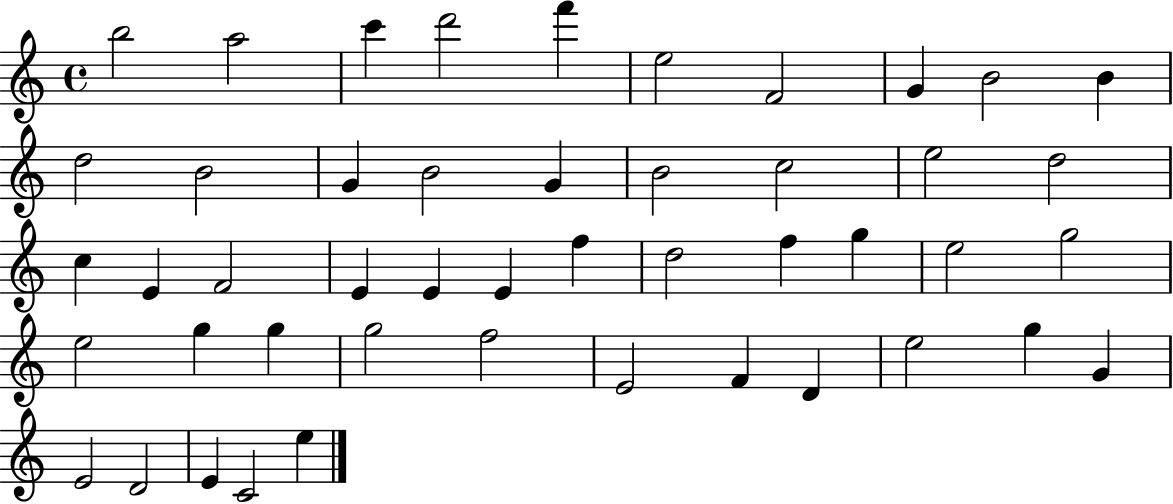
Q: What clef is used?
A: treble